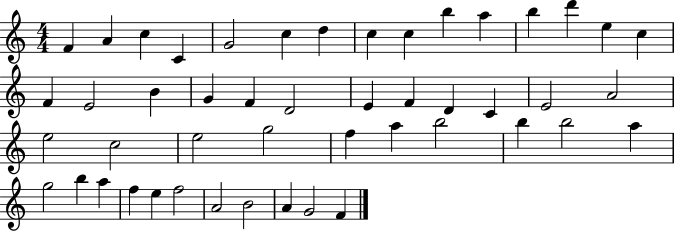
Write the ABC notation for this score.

X:1
T:
M:4/4
L:1/8
K:C
F2 A2 c2 C2 | G4 c2 d2 | c2 c2 b2 a2 | b2 d'2 e2 c2 |
F2 E4 B2 | G2 F2 D4 | E2 F2 D2 C2 | E4 A4 |
e4 c4 | e4 g4 | f2 a2 b4 | b2 b4 a2 |
g4 b2 a2 | f2 e2 f4 | A4 B4 | A2 G4 F2 |]